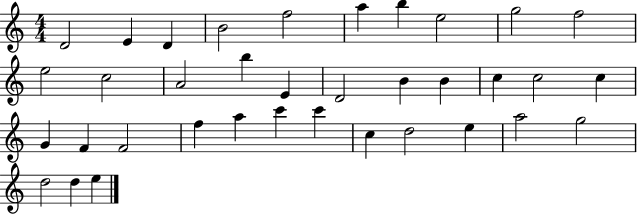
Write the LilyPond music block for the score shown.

{
  \clef treble
  \numericTimeSignature
  \time 4/4
  \key c \major
  d'2 e'4 d'4 | b'2 f''2 | a''4 b''4 e''2 | g''2 f''2 | \break e''2 c''2 | a'2 b''4 e'4 | d'2 b'4 b'4 | c''4 c''2 c''4 | \break g'4 f'4 f'2 | f''4 a''4 c'''4 c'''4 | c''4 d''2 e''4 | a''2 g''2 | \break d''2 d''4 e''4 | \bar "|."
}